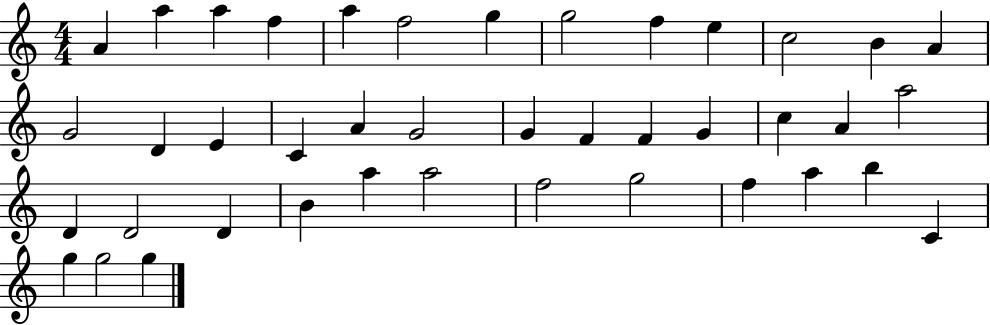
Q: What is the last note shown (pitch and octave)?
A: G5